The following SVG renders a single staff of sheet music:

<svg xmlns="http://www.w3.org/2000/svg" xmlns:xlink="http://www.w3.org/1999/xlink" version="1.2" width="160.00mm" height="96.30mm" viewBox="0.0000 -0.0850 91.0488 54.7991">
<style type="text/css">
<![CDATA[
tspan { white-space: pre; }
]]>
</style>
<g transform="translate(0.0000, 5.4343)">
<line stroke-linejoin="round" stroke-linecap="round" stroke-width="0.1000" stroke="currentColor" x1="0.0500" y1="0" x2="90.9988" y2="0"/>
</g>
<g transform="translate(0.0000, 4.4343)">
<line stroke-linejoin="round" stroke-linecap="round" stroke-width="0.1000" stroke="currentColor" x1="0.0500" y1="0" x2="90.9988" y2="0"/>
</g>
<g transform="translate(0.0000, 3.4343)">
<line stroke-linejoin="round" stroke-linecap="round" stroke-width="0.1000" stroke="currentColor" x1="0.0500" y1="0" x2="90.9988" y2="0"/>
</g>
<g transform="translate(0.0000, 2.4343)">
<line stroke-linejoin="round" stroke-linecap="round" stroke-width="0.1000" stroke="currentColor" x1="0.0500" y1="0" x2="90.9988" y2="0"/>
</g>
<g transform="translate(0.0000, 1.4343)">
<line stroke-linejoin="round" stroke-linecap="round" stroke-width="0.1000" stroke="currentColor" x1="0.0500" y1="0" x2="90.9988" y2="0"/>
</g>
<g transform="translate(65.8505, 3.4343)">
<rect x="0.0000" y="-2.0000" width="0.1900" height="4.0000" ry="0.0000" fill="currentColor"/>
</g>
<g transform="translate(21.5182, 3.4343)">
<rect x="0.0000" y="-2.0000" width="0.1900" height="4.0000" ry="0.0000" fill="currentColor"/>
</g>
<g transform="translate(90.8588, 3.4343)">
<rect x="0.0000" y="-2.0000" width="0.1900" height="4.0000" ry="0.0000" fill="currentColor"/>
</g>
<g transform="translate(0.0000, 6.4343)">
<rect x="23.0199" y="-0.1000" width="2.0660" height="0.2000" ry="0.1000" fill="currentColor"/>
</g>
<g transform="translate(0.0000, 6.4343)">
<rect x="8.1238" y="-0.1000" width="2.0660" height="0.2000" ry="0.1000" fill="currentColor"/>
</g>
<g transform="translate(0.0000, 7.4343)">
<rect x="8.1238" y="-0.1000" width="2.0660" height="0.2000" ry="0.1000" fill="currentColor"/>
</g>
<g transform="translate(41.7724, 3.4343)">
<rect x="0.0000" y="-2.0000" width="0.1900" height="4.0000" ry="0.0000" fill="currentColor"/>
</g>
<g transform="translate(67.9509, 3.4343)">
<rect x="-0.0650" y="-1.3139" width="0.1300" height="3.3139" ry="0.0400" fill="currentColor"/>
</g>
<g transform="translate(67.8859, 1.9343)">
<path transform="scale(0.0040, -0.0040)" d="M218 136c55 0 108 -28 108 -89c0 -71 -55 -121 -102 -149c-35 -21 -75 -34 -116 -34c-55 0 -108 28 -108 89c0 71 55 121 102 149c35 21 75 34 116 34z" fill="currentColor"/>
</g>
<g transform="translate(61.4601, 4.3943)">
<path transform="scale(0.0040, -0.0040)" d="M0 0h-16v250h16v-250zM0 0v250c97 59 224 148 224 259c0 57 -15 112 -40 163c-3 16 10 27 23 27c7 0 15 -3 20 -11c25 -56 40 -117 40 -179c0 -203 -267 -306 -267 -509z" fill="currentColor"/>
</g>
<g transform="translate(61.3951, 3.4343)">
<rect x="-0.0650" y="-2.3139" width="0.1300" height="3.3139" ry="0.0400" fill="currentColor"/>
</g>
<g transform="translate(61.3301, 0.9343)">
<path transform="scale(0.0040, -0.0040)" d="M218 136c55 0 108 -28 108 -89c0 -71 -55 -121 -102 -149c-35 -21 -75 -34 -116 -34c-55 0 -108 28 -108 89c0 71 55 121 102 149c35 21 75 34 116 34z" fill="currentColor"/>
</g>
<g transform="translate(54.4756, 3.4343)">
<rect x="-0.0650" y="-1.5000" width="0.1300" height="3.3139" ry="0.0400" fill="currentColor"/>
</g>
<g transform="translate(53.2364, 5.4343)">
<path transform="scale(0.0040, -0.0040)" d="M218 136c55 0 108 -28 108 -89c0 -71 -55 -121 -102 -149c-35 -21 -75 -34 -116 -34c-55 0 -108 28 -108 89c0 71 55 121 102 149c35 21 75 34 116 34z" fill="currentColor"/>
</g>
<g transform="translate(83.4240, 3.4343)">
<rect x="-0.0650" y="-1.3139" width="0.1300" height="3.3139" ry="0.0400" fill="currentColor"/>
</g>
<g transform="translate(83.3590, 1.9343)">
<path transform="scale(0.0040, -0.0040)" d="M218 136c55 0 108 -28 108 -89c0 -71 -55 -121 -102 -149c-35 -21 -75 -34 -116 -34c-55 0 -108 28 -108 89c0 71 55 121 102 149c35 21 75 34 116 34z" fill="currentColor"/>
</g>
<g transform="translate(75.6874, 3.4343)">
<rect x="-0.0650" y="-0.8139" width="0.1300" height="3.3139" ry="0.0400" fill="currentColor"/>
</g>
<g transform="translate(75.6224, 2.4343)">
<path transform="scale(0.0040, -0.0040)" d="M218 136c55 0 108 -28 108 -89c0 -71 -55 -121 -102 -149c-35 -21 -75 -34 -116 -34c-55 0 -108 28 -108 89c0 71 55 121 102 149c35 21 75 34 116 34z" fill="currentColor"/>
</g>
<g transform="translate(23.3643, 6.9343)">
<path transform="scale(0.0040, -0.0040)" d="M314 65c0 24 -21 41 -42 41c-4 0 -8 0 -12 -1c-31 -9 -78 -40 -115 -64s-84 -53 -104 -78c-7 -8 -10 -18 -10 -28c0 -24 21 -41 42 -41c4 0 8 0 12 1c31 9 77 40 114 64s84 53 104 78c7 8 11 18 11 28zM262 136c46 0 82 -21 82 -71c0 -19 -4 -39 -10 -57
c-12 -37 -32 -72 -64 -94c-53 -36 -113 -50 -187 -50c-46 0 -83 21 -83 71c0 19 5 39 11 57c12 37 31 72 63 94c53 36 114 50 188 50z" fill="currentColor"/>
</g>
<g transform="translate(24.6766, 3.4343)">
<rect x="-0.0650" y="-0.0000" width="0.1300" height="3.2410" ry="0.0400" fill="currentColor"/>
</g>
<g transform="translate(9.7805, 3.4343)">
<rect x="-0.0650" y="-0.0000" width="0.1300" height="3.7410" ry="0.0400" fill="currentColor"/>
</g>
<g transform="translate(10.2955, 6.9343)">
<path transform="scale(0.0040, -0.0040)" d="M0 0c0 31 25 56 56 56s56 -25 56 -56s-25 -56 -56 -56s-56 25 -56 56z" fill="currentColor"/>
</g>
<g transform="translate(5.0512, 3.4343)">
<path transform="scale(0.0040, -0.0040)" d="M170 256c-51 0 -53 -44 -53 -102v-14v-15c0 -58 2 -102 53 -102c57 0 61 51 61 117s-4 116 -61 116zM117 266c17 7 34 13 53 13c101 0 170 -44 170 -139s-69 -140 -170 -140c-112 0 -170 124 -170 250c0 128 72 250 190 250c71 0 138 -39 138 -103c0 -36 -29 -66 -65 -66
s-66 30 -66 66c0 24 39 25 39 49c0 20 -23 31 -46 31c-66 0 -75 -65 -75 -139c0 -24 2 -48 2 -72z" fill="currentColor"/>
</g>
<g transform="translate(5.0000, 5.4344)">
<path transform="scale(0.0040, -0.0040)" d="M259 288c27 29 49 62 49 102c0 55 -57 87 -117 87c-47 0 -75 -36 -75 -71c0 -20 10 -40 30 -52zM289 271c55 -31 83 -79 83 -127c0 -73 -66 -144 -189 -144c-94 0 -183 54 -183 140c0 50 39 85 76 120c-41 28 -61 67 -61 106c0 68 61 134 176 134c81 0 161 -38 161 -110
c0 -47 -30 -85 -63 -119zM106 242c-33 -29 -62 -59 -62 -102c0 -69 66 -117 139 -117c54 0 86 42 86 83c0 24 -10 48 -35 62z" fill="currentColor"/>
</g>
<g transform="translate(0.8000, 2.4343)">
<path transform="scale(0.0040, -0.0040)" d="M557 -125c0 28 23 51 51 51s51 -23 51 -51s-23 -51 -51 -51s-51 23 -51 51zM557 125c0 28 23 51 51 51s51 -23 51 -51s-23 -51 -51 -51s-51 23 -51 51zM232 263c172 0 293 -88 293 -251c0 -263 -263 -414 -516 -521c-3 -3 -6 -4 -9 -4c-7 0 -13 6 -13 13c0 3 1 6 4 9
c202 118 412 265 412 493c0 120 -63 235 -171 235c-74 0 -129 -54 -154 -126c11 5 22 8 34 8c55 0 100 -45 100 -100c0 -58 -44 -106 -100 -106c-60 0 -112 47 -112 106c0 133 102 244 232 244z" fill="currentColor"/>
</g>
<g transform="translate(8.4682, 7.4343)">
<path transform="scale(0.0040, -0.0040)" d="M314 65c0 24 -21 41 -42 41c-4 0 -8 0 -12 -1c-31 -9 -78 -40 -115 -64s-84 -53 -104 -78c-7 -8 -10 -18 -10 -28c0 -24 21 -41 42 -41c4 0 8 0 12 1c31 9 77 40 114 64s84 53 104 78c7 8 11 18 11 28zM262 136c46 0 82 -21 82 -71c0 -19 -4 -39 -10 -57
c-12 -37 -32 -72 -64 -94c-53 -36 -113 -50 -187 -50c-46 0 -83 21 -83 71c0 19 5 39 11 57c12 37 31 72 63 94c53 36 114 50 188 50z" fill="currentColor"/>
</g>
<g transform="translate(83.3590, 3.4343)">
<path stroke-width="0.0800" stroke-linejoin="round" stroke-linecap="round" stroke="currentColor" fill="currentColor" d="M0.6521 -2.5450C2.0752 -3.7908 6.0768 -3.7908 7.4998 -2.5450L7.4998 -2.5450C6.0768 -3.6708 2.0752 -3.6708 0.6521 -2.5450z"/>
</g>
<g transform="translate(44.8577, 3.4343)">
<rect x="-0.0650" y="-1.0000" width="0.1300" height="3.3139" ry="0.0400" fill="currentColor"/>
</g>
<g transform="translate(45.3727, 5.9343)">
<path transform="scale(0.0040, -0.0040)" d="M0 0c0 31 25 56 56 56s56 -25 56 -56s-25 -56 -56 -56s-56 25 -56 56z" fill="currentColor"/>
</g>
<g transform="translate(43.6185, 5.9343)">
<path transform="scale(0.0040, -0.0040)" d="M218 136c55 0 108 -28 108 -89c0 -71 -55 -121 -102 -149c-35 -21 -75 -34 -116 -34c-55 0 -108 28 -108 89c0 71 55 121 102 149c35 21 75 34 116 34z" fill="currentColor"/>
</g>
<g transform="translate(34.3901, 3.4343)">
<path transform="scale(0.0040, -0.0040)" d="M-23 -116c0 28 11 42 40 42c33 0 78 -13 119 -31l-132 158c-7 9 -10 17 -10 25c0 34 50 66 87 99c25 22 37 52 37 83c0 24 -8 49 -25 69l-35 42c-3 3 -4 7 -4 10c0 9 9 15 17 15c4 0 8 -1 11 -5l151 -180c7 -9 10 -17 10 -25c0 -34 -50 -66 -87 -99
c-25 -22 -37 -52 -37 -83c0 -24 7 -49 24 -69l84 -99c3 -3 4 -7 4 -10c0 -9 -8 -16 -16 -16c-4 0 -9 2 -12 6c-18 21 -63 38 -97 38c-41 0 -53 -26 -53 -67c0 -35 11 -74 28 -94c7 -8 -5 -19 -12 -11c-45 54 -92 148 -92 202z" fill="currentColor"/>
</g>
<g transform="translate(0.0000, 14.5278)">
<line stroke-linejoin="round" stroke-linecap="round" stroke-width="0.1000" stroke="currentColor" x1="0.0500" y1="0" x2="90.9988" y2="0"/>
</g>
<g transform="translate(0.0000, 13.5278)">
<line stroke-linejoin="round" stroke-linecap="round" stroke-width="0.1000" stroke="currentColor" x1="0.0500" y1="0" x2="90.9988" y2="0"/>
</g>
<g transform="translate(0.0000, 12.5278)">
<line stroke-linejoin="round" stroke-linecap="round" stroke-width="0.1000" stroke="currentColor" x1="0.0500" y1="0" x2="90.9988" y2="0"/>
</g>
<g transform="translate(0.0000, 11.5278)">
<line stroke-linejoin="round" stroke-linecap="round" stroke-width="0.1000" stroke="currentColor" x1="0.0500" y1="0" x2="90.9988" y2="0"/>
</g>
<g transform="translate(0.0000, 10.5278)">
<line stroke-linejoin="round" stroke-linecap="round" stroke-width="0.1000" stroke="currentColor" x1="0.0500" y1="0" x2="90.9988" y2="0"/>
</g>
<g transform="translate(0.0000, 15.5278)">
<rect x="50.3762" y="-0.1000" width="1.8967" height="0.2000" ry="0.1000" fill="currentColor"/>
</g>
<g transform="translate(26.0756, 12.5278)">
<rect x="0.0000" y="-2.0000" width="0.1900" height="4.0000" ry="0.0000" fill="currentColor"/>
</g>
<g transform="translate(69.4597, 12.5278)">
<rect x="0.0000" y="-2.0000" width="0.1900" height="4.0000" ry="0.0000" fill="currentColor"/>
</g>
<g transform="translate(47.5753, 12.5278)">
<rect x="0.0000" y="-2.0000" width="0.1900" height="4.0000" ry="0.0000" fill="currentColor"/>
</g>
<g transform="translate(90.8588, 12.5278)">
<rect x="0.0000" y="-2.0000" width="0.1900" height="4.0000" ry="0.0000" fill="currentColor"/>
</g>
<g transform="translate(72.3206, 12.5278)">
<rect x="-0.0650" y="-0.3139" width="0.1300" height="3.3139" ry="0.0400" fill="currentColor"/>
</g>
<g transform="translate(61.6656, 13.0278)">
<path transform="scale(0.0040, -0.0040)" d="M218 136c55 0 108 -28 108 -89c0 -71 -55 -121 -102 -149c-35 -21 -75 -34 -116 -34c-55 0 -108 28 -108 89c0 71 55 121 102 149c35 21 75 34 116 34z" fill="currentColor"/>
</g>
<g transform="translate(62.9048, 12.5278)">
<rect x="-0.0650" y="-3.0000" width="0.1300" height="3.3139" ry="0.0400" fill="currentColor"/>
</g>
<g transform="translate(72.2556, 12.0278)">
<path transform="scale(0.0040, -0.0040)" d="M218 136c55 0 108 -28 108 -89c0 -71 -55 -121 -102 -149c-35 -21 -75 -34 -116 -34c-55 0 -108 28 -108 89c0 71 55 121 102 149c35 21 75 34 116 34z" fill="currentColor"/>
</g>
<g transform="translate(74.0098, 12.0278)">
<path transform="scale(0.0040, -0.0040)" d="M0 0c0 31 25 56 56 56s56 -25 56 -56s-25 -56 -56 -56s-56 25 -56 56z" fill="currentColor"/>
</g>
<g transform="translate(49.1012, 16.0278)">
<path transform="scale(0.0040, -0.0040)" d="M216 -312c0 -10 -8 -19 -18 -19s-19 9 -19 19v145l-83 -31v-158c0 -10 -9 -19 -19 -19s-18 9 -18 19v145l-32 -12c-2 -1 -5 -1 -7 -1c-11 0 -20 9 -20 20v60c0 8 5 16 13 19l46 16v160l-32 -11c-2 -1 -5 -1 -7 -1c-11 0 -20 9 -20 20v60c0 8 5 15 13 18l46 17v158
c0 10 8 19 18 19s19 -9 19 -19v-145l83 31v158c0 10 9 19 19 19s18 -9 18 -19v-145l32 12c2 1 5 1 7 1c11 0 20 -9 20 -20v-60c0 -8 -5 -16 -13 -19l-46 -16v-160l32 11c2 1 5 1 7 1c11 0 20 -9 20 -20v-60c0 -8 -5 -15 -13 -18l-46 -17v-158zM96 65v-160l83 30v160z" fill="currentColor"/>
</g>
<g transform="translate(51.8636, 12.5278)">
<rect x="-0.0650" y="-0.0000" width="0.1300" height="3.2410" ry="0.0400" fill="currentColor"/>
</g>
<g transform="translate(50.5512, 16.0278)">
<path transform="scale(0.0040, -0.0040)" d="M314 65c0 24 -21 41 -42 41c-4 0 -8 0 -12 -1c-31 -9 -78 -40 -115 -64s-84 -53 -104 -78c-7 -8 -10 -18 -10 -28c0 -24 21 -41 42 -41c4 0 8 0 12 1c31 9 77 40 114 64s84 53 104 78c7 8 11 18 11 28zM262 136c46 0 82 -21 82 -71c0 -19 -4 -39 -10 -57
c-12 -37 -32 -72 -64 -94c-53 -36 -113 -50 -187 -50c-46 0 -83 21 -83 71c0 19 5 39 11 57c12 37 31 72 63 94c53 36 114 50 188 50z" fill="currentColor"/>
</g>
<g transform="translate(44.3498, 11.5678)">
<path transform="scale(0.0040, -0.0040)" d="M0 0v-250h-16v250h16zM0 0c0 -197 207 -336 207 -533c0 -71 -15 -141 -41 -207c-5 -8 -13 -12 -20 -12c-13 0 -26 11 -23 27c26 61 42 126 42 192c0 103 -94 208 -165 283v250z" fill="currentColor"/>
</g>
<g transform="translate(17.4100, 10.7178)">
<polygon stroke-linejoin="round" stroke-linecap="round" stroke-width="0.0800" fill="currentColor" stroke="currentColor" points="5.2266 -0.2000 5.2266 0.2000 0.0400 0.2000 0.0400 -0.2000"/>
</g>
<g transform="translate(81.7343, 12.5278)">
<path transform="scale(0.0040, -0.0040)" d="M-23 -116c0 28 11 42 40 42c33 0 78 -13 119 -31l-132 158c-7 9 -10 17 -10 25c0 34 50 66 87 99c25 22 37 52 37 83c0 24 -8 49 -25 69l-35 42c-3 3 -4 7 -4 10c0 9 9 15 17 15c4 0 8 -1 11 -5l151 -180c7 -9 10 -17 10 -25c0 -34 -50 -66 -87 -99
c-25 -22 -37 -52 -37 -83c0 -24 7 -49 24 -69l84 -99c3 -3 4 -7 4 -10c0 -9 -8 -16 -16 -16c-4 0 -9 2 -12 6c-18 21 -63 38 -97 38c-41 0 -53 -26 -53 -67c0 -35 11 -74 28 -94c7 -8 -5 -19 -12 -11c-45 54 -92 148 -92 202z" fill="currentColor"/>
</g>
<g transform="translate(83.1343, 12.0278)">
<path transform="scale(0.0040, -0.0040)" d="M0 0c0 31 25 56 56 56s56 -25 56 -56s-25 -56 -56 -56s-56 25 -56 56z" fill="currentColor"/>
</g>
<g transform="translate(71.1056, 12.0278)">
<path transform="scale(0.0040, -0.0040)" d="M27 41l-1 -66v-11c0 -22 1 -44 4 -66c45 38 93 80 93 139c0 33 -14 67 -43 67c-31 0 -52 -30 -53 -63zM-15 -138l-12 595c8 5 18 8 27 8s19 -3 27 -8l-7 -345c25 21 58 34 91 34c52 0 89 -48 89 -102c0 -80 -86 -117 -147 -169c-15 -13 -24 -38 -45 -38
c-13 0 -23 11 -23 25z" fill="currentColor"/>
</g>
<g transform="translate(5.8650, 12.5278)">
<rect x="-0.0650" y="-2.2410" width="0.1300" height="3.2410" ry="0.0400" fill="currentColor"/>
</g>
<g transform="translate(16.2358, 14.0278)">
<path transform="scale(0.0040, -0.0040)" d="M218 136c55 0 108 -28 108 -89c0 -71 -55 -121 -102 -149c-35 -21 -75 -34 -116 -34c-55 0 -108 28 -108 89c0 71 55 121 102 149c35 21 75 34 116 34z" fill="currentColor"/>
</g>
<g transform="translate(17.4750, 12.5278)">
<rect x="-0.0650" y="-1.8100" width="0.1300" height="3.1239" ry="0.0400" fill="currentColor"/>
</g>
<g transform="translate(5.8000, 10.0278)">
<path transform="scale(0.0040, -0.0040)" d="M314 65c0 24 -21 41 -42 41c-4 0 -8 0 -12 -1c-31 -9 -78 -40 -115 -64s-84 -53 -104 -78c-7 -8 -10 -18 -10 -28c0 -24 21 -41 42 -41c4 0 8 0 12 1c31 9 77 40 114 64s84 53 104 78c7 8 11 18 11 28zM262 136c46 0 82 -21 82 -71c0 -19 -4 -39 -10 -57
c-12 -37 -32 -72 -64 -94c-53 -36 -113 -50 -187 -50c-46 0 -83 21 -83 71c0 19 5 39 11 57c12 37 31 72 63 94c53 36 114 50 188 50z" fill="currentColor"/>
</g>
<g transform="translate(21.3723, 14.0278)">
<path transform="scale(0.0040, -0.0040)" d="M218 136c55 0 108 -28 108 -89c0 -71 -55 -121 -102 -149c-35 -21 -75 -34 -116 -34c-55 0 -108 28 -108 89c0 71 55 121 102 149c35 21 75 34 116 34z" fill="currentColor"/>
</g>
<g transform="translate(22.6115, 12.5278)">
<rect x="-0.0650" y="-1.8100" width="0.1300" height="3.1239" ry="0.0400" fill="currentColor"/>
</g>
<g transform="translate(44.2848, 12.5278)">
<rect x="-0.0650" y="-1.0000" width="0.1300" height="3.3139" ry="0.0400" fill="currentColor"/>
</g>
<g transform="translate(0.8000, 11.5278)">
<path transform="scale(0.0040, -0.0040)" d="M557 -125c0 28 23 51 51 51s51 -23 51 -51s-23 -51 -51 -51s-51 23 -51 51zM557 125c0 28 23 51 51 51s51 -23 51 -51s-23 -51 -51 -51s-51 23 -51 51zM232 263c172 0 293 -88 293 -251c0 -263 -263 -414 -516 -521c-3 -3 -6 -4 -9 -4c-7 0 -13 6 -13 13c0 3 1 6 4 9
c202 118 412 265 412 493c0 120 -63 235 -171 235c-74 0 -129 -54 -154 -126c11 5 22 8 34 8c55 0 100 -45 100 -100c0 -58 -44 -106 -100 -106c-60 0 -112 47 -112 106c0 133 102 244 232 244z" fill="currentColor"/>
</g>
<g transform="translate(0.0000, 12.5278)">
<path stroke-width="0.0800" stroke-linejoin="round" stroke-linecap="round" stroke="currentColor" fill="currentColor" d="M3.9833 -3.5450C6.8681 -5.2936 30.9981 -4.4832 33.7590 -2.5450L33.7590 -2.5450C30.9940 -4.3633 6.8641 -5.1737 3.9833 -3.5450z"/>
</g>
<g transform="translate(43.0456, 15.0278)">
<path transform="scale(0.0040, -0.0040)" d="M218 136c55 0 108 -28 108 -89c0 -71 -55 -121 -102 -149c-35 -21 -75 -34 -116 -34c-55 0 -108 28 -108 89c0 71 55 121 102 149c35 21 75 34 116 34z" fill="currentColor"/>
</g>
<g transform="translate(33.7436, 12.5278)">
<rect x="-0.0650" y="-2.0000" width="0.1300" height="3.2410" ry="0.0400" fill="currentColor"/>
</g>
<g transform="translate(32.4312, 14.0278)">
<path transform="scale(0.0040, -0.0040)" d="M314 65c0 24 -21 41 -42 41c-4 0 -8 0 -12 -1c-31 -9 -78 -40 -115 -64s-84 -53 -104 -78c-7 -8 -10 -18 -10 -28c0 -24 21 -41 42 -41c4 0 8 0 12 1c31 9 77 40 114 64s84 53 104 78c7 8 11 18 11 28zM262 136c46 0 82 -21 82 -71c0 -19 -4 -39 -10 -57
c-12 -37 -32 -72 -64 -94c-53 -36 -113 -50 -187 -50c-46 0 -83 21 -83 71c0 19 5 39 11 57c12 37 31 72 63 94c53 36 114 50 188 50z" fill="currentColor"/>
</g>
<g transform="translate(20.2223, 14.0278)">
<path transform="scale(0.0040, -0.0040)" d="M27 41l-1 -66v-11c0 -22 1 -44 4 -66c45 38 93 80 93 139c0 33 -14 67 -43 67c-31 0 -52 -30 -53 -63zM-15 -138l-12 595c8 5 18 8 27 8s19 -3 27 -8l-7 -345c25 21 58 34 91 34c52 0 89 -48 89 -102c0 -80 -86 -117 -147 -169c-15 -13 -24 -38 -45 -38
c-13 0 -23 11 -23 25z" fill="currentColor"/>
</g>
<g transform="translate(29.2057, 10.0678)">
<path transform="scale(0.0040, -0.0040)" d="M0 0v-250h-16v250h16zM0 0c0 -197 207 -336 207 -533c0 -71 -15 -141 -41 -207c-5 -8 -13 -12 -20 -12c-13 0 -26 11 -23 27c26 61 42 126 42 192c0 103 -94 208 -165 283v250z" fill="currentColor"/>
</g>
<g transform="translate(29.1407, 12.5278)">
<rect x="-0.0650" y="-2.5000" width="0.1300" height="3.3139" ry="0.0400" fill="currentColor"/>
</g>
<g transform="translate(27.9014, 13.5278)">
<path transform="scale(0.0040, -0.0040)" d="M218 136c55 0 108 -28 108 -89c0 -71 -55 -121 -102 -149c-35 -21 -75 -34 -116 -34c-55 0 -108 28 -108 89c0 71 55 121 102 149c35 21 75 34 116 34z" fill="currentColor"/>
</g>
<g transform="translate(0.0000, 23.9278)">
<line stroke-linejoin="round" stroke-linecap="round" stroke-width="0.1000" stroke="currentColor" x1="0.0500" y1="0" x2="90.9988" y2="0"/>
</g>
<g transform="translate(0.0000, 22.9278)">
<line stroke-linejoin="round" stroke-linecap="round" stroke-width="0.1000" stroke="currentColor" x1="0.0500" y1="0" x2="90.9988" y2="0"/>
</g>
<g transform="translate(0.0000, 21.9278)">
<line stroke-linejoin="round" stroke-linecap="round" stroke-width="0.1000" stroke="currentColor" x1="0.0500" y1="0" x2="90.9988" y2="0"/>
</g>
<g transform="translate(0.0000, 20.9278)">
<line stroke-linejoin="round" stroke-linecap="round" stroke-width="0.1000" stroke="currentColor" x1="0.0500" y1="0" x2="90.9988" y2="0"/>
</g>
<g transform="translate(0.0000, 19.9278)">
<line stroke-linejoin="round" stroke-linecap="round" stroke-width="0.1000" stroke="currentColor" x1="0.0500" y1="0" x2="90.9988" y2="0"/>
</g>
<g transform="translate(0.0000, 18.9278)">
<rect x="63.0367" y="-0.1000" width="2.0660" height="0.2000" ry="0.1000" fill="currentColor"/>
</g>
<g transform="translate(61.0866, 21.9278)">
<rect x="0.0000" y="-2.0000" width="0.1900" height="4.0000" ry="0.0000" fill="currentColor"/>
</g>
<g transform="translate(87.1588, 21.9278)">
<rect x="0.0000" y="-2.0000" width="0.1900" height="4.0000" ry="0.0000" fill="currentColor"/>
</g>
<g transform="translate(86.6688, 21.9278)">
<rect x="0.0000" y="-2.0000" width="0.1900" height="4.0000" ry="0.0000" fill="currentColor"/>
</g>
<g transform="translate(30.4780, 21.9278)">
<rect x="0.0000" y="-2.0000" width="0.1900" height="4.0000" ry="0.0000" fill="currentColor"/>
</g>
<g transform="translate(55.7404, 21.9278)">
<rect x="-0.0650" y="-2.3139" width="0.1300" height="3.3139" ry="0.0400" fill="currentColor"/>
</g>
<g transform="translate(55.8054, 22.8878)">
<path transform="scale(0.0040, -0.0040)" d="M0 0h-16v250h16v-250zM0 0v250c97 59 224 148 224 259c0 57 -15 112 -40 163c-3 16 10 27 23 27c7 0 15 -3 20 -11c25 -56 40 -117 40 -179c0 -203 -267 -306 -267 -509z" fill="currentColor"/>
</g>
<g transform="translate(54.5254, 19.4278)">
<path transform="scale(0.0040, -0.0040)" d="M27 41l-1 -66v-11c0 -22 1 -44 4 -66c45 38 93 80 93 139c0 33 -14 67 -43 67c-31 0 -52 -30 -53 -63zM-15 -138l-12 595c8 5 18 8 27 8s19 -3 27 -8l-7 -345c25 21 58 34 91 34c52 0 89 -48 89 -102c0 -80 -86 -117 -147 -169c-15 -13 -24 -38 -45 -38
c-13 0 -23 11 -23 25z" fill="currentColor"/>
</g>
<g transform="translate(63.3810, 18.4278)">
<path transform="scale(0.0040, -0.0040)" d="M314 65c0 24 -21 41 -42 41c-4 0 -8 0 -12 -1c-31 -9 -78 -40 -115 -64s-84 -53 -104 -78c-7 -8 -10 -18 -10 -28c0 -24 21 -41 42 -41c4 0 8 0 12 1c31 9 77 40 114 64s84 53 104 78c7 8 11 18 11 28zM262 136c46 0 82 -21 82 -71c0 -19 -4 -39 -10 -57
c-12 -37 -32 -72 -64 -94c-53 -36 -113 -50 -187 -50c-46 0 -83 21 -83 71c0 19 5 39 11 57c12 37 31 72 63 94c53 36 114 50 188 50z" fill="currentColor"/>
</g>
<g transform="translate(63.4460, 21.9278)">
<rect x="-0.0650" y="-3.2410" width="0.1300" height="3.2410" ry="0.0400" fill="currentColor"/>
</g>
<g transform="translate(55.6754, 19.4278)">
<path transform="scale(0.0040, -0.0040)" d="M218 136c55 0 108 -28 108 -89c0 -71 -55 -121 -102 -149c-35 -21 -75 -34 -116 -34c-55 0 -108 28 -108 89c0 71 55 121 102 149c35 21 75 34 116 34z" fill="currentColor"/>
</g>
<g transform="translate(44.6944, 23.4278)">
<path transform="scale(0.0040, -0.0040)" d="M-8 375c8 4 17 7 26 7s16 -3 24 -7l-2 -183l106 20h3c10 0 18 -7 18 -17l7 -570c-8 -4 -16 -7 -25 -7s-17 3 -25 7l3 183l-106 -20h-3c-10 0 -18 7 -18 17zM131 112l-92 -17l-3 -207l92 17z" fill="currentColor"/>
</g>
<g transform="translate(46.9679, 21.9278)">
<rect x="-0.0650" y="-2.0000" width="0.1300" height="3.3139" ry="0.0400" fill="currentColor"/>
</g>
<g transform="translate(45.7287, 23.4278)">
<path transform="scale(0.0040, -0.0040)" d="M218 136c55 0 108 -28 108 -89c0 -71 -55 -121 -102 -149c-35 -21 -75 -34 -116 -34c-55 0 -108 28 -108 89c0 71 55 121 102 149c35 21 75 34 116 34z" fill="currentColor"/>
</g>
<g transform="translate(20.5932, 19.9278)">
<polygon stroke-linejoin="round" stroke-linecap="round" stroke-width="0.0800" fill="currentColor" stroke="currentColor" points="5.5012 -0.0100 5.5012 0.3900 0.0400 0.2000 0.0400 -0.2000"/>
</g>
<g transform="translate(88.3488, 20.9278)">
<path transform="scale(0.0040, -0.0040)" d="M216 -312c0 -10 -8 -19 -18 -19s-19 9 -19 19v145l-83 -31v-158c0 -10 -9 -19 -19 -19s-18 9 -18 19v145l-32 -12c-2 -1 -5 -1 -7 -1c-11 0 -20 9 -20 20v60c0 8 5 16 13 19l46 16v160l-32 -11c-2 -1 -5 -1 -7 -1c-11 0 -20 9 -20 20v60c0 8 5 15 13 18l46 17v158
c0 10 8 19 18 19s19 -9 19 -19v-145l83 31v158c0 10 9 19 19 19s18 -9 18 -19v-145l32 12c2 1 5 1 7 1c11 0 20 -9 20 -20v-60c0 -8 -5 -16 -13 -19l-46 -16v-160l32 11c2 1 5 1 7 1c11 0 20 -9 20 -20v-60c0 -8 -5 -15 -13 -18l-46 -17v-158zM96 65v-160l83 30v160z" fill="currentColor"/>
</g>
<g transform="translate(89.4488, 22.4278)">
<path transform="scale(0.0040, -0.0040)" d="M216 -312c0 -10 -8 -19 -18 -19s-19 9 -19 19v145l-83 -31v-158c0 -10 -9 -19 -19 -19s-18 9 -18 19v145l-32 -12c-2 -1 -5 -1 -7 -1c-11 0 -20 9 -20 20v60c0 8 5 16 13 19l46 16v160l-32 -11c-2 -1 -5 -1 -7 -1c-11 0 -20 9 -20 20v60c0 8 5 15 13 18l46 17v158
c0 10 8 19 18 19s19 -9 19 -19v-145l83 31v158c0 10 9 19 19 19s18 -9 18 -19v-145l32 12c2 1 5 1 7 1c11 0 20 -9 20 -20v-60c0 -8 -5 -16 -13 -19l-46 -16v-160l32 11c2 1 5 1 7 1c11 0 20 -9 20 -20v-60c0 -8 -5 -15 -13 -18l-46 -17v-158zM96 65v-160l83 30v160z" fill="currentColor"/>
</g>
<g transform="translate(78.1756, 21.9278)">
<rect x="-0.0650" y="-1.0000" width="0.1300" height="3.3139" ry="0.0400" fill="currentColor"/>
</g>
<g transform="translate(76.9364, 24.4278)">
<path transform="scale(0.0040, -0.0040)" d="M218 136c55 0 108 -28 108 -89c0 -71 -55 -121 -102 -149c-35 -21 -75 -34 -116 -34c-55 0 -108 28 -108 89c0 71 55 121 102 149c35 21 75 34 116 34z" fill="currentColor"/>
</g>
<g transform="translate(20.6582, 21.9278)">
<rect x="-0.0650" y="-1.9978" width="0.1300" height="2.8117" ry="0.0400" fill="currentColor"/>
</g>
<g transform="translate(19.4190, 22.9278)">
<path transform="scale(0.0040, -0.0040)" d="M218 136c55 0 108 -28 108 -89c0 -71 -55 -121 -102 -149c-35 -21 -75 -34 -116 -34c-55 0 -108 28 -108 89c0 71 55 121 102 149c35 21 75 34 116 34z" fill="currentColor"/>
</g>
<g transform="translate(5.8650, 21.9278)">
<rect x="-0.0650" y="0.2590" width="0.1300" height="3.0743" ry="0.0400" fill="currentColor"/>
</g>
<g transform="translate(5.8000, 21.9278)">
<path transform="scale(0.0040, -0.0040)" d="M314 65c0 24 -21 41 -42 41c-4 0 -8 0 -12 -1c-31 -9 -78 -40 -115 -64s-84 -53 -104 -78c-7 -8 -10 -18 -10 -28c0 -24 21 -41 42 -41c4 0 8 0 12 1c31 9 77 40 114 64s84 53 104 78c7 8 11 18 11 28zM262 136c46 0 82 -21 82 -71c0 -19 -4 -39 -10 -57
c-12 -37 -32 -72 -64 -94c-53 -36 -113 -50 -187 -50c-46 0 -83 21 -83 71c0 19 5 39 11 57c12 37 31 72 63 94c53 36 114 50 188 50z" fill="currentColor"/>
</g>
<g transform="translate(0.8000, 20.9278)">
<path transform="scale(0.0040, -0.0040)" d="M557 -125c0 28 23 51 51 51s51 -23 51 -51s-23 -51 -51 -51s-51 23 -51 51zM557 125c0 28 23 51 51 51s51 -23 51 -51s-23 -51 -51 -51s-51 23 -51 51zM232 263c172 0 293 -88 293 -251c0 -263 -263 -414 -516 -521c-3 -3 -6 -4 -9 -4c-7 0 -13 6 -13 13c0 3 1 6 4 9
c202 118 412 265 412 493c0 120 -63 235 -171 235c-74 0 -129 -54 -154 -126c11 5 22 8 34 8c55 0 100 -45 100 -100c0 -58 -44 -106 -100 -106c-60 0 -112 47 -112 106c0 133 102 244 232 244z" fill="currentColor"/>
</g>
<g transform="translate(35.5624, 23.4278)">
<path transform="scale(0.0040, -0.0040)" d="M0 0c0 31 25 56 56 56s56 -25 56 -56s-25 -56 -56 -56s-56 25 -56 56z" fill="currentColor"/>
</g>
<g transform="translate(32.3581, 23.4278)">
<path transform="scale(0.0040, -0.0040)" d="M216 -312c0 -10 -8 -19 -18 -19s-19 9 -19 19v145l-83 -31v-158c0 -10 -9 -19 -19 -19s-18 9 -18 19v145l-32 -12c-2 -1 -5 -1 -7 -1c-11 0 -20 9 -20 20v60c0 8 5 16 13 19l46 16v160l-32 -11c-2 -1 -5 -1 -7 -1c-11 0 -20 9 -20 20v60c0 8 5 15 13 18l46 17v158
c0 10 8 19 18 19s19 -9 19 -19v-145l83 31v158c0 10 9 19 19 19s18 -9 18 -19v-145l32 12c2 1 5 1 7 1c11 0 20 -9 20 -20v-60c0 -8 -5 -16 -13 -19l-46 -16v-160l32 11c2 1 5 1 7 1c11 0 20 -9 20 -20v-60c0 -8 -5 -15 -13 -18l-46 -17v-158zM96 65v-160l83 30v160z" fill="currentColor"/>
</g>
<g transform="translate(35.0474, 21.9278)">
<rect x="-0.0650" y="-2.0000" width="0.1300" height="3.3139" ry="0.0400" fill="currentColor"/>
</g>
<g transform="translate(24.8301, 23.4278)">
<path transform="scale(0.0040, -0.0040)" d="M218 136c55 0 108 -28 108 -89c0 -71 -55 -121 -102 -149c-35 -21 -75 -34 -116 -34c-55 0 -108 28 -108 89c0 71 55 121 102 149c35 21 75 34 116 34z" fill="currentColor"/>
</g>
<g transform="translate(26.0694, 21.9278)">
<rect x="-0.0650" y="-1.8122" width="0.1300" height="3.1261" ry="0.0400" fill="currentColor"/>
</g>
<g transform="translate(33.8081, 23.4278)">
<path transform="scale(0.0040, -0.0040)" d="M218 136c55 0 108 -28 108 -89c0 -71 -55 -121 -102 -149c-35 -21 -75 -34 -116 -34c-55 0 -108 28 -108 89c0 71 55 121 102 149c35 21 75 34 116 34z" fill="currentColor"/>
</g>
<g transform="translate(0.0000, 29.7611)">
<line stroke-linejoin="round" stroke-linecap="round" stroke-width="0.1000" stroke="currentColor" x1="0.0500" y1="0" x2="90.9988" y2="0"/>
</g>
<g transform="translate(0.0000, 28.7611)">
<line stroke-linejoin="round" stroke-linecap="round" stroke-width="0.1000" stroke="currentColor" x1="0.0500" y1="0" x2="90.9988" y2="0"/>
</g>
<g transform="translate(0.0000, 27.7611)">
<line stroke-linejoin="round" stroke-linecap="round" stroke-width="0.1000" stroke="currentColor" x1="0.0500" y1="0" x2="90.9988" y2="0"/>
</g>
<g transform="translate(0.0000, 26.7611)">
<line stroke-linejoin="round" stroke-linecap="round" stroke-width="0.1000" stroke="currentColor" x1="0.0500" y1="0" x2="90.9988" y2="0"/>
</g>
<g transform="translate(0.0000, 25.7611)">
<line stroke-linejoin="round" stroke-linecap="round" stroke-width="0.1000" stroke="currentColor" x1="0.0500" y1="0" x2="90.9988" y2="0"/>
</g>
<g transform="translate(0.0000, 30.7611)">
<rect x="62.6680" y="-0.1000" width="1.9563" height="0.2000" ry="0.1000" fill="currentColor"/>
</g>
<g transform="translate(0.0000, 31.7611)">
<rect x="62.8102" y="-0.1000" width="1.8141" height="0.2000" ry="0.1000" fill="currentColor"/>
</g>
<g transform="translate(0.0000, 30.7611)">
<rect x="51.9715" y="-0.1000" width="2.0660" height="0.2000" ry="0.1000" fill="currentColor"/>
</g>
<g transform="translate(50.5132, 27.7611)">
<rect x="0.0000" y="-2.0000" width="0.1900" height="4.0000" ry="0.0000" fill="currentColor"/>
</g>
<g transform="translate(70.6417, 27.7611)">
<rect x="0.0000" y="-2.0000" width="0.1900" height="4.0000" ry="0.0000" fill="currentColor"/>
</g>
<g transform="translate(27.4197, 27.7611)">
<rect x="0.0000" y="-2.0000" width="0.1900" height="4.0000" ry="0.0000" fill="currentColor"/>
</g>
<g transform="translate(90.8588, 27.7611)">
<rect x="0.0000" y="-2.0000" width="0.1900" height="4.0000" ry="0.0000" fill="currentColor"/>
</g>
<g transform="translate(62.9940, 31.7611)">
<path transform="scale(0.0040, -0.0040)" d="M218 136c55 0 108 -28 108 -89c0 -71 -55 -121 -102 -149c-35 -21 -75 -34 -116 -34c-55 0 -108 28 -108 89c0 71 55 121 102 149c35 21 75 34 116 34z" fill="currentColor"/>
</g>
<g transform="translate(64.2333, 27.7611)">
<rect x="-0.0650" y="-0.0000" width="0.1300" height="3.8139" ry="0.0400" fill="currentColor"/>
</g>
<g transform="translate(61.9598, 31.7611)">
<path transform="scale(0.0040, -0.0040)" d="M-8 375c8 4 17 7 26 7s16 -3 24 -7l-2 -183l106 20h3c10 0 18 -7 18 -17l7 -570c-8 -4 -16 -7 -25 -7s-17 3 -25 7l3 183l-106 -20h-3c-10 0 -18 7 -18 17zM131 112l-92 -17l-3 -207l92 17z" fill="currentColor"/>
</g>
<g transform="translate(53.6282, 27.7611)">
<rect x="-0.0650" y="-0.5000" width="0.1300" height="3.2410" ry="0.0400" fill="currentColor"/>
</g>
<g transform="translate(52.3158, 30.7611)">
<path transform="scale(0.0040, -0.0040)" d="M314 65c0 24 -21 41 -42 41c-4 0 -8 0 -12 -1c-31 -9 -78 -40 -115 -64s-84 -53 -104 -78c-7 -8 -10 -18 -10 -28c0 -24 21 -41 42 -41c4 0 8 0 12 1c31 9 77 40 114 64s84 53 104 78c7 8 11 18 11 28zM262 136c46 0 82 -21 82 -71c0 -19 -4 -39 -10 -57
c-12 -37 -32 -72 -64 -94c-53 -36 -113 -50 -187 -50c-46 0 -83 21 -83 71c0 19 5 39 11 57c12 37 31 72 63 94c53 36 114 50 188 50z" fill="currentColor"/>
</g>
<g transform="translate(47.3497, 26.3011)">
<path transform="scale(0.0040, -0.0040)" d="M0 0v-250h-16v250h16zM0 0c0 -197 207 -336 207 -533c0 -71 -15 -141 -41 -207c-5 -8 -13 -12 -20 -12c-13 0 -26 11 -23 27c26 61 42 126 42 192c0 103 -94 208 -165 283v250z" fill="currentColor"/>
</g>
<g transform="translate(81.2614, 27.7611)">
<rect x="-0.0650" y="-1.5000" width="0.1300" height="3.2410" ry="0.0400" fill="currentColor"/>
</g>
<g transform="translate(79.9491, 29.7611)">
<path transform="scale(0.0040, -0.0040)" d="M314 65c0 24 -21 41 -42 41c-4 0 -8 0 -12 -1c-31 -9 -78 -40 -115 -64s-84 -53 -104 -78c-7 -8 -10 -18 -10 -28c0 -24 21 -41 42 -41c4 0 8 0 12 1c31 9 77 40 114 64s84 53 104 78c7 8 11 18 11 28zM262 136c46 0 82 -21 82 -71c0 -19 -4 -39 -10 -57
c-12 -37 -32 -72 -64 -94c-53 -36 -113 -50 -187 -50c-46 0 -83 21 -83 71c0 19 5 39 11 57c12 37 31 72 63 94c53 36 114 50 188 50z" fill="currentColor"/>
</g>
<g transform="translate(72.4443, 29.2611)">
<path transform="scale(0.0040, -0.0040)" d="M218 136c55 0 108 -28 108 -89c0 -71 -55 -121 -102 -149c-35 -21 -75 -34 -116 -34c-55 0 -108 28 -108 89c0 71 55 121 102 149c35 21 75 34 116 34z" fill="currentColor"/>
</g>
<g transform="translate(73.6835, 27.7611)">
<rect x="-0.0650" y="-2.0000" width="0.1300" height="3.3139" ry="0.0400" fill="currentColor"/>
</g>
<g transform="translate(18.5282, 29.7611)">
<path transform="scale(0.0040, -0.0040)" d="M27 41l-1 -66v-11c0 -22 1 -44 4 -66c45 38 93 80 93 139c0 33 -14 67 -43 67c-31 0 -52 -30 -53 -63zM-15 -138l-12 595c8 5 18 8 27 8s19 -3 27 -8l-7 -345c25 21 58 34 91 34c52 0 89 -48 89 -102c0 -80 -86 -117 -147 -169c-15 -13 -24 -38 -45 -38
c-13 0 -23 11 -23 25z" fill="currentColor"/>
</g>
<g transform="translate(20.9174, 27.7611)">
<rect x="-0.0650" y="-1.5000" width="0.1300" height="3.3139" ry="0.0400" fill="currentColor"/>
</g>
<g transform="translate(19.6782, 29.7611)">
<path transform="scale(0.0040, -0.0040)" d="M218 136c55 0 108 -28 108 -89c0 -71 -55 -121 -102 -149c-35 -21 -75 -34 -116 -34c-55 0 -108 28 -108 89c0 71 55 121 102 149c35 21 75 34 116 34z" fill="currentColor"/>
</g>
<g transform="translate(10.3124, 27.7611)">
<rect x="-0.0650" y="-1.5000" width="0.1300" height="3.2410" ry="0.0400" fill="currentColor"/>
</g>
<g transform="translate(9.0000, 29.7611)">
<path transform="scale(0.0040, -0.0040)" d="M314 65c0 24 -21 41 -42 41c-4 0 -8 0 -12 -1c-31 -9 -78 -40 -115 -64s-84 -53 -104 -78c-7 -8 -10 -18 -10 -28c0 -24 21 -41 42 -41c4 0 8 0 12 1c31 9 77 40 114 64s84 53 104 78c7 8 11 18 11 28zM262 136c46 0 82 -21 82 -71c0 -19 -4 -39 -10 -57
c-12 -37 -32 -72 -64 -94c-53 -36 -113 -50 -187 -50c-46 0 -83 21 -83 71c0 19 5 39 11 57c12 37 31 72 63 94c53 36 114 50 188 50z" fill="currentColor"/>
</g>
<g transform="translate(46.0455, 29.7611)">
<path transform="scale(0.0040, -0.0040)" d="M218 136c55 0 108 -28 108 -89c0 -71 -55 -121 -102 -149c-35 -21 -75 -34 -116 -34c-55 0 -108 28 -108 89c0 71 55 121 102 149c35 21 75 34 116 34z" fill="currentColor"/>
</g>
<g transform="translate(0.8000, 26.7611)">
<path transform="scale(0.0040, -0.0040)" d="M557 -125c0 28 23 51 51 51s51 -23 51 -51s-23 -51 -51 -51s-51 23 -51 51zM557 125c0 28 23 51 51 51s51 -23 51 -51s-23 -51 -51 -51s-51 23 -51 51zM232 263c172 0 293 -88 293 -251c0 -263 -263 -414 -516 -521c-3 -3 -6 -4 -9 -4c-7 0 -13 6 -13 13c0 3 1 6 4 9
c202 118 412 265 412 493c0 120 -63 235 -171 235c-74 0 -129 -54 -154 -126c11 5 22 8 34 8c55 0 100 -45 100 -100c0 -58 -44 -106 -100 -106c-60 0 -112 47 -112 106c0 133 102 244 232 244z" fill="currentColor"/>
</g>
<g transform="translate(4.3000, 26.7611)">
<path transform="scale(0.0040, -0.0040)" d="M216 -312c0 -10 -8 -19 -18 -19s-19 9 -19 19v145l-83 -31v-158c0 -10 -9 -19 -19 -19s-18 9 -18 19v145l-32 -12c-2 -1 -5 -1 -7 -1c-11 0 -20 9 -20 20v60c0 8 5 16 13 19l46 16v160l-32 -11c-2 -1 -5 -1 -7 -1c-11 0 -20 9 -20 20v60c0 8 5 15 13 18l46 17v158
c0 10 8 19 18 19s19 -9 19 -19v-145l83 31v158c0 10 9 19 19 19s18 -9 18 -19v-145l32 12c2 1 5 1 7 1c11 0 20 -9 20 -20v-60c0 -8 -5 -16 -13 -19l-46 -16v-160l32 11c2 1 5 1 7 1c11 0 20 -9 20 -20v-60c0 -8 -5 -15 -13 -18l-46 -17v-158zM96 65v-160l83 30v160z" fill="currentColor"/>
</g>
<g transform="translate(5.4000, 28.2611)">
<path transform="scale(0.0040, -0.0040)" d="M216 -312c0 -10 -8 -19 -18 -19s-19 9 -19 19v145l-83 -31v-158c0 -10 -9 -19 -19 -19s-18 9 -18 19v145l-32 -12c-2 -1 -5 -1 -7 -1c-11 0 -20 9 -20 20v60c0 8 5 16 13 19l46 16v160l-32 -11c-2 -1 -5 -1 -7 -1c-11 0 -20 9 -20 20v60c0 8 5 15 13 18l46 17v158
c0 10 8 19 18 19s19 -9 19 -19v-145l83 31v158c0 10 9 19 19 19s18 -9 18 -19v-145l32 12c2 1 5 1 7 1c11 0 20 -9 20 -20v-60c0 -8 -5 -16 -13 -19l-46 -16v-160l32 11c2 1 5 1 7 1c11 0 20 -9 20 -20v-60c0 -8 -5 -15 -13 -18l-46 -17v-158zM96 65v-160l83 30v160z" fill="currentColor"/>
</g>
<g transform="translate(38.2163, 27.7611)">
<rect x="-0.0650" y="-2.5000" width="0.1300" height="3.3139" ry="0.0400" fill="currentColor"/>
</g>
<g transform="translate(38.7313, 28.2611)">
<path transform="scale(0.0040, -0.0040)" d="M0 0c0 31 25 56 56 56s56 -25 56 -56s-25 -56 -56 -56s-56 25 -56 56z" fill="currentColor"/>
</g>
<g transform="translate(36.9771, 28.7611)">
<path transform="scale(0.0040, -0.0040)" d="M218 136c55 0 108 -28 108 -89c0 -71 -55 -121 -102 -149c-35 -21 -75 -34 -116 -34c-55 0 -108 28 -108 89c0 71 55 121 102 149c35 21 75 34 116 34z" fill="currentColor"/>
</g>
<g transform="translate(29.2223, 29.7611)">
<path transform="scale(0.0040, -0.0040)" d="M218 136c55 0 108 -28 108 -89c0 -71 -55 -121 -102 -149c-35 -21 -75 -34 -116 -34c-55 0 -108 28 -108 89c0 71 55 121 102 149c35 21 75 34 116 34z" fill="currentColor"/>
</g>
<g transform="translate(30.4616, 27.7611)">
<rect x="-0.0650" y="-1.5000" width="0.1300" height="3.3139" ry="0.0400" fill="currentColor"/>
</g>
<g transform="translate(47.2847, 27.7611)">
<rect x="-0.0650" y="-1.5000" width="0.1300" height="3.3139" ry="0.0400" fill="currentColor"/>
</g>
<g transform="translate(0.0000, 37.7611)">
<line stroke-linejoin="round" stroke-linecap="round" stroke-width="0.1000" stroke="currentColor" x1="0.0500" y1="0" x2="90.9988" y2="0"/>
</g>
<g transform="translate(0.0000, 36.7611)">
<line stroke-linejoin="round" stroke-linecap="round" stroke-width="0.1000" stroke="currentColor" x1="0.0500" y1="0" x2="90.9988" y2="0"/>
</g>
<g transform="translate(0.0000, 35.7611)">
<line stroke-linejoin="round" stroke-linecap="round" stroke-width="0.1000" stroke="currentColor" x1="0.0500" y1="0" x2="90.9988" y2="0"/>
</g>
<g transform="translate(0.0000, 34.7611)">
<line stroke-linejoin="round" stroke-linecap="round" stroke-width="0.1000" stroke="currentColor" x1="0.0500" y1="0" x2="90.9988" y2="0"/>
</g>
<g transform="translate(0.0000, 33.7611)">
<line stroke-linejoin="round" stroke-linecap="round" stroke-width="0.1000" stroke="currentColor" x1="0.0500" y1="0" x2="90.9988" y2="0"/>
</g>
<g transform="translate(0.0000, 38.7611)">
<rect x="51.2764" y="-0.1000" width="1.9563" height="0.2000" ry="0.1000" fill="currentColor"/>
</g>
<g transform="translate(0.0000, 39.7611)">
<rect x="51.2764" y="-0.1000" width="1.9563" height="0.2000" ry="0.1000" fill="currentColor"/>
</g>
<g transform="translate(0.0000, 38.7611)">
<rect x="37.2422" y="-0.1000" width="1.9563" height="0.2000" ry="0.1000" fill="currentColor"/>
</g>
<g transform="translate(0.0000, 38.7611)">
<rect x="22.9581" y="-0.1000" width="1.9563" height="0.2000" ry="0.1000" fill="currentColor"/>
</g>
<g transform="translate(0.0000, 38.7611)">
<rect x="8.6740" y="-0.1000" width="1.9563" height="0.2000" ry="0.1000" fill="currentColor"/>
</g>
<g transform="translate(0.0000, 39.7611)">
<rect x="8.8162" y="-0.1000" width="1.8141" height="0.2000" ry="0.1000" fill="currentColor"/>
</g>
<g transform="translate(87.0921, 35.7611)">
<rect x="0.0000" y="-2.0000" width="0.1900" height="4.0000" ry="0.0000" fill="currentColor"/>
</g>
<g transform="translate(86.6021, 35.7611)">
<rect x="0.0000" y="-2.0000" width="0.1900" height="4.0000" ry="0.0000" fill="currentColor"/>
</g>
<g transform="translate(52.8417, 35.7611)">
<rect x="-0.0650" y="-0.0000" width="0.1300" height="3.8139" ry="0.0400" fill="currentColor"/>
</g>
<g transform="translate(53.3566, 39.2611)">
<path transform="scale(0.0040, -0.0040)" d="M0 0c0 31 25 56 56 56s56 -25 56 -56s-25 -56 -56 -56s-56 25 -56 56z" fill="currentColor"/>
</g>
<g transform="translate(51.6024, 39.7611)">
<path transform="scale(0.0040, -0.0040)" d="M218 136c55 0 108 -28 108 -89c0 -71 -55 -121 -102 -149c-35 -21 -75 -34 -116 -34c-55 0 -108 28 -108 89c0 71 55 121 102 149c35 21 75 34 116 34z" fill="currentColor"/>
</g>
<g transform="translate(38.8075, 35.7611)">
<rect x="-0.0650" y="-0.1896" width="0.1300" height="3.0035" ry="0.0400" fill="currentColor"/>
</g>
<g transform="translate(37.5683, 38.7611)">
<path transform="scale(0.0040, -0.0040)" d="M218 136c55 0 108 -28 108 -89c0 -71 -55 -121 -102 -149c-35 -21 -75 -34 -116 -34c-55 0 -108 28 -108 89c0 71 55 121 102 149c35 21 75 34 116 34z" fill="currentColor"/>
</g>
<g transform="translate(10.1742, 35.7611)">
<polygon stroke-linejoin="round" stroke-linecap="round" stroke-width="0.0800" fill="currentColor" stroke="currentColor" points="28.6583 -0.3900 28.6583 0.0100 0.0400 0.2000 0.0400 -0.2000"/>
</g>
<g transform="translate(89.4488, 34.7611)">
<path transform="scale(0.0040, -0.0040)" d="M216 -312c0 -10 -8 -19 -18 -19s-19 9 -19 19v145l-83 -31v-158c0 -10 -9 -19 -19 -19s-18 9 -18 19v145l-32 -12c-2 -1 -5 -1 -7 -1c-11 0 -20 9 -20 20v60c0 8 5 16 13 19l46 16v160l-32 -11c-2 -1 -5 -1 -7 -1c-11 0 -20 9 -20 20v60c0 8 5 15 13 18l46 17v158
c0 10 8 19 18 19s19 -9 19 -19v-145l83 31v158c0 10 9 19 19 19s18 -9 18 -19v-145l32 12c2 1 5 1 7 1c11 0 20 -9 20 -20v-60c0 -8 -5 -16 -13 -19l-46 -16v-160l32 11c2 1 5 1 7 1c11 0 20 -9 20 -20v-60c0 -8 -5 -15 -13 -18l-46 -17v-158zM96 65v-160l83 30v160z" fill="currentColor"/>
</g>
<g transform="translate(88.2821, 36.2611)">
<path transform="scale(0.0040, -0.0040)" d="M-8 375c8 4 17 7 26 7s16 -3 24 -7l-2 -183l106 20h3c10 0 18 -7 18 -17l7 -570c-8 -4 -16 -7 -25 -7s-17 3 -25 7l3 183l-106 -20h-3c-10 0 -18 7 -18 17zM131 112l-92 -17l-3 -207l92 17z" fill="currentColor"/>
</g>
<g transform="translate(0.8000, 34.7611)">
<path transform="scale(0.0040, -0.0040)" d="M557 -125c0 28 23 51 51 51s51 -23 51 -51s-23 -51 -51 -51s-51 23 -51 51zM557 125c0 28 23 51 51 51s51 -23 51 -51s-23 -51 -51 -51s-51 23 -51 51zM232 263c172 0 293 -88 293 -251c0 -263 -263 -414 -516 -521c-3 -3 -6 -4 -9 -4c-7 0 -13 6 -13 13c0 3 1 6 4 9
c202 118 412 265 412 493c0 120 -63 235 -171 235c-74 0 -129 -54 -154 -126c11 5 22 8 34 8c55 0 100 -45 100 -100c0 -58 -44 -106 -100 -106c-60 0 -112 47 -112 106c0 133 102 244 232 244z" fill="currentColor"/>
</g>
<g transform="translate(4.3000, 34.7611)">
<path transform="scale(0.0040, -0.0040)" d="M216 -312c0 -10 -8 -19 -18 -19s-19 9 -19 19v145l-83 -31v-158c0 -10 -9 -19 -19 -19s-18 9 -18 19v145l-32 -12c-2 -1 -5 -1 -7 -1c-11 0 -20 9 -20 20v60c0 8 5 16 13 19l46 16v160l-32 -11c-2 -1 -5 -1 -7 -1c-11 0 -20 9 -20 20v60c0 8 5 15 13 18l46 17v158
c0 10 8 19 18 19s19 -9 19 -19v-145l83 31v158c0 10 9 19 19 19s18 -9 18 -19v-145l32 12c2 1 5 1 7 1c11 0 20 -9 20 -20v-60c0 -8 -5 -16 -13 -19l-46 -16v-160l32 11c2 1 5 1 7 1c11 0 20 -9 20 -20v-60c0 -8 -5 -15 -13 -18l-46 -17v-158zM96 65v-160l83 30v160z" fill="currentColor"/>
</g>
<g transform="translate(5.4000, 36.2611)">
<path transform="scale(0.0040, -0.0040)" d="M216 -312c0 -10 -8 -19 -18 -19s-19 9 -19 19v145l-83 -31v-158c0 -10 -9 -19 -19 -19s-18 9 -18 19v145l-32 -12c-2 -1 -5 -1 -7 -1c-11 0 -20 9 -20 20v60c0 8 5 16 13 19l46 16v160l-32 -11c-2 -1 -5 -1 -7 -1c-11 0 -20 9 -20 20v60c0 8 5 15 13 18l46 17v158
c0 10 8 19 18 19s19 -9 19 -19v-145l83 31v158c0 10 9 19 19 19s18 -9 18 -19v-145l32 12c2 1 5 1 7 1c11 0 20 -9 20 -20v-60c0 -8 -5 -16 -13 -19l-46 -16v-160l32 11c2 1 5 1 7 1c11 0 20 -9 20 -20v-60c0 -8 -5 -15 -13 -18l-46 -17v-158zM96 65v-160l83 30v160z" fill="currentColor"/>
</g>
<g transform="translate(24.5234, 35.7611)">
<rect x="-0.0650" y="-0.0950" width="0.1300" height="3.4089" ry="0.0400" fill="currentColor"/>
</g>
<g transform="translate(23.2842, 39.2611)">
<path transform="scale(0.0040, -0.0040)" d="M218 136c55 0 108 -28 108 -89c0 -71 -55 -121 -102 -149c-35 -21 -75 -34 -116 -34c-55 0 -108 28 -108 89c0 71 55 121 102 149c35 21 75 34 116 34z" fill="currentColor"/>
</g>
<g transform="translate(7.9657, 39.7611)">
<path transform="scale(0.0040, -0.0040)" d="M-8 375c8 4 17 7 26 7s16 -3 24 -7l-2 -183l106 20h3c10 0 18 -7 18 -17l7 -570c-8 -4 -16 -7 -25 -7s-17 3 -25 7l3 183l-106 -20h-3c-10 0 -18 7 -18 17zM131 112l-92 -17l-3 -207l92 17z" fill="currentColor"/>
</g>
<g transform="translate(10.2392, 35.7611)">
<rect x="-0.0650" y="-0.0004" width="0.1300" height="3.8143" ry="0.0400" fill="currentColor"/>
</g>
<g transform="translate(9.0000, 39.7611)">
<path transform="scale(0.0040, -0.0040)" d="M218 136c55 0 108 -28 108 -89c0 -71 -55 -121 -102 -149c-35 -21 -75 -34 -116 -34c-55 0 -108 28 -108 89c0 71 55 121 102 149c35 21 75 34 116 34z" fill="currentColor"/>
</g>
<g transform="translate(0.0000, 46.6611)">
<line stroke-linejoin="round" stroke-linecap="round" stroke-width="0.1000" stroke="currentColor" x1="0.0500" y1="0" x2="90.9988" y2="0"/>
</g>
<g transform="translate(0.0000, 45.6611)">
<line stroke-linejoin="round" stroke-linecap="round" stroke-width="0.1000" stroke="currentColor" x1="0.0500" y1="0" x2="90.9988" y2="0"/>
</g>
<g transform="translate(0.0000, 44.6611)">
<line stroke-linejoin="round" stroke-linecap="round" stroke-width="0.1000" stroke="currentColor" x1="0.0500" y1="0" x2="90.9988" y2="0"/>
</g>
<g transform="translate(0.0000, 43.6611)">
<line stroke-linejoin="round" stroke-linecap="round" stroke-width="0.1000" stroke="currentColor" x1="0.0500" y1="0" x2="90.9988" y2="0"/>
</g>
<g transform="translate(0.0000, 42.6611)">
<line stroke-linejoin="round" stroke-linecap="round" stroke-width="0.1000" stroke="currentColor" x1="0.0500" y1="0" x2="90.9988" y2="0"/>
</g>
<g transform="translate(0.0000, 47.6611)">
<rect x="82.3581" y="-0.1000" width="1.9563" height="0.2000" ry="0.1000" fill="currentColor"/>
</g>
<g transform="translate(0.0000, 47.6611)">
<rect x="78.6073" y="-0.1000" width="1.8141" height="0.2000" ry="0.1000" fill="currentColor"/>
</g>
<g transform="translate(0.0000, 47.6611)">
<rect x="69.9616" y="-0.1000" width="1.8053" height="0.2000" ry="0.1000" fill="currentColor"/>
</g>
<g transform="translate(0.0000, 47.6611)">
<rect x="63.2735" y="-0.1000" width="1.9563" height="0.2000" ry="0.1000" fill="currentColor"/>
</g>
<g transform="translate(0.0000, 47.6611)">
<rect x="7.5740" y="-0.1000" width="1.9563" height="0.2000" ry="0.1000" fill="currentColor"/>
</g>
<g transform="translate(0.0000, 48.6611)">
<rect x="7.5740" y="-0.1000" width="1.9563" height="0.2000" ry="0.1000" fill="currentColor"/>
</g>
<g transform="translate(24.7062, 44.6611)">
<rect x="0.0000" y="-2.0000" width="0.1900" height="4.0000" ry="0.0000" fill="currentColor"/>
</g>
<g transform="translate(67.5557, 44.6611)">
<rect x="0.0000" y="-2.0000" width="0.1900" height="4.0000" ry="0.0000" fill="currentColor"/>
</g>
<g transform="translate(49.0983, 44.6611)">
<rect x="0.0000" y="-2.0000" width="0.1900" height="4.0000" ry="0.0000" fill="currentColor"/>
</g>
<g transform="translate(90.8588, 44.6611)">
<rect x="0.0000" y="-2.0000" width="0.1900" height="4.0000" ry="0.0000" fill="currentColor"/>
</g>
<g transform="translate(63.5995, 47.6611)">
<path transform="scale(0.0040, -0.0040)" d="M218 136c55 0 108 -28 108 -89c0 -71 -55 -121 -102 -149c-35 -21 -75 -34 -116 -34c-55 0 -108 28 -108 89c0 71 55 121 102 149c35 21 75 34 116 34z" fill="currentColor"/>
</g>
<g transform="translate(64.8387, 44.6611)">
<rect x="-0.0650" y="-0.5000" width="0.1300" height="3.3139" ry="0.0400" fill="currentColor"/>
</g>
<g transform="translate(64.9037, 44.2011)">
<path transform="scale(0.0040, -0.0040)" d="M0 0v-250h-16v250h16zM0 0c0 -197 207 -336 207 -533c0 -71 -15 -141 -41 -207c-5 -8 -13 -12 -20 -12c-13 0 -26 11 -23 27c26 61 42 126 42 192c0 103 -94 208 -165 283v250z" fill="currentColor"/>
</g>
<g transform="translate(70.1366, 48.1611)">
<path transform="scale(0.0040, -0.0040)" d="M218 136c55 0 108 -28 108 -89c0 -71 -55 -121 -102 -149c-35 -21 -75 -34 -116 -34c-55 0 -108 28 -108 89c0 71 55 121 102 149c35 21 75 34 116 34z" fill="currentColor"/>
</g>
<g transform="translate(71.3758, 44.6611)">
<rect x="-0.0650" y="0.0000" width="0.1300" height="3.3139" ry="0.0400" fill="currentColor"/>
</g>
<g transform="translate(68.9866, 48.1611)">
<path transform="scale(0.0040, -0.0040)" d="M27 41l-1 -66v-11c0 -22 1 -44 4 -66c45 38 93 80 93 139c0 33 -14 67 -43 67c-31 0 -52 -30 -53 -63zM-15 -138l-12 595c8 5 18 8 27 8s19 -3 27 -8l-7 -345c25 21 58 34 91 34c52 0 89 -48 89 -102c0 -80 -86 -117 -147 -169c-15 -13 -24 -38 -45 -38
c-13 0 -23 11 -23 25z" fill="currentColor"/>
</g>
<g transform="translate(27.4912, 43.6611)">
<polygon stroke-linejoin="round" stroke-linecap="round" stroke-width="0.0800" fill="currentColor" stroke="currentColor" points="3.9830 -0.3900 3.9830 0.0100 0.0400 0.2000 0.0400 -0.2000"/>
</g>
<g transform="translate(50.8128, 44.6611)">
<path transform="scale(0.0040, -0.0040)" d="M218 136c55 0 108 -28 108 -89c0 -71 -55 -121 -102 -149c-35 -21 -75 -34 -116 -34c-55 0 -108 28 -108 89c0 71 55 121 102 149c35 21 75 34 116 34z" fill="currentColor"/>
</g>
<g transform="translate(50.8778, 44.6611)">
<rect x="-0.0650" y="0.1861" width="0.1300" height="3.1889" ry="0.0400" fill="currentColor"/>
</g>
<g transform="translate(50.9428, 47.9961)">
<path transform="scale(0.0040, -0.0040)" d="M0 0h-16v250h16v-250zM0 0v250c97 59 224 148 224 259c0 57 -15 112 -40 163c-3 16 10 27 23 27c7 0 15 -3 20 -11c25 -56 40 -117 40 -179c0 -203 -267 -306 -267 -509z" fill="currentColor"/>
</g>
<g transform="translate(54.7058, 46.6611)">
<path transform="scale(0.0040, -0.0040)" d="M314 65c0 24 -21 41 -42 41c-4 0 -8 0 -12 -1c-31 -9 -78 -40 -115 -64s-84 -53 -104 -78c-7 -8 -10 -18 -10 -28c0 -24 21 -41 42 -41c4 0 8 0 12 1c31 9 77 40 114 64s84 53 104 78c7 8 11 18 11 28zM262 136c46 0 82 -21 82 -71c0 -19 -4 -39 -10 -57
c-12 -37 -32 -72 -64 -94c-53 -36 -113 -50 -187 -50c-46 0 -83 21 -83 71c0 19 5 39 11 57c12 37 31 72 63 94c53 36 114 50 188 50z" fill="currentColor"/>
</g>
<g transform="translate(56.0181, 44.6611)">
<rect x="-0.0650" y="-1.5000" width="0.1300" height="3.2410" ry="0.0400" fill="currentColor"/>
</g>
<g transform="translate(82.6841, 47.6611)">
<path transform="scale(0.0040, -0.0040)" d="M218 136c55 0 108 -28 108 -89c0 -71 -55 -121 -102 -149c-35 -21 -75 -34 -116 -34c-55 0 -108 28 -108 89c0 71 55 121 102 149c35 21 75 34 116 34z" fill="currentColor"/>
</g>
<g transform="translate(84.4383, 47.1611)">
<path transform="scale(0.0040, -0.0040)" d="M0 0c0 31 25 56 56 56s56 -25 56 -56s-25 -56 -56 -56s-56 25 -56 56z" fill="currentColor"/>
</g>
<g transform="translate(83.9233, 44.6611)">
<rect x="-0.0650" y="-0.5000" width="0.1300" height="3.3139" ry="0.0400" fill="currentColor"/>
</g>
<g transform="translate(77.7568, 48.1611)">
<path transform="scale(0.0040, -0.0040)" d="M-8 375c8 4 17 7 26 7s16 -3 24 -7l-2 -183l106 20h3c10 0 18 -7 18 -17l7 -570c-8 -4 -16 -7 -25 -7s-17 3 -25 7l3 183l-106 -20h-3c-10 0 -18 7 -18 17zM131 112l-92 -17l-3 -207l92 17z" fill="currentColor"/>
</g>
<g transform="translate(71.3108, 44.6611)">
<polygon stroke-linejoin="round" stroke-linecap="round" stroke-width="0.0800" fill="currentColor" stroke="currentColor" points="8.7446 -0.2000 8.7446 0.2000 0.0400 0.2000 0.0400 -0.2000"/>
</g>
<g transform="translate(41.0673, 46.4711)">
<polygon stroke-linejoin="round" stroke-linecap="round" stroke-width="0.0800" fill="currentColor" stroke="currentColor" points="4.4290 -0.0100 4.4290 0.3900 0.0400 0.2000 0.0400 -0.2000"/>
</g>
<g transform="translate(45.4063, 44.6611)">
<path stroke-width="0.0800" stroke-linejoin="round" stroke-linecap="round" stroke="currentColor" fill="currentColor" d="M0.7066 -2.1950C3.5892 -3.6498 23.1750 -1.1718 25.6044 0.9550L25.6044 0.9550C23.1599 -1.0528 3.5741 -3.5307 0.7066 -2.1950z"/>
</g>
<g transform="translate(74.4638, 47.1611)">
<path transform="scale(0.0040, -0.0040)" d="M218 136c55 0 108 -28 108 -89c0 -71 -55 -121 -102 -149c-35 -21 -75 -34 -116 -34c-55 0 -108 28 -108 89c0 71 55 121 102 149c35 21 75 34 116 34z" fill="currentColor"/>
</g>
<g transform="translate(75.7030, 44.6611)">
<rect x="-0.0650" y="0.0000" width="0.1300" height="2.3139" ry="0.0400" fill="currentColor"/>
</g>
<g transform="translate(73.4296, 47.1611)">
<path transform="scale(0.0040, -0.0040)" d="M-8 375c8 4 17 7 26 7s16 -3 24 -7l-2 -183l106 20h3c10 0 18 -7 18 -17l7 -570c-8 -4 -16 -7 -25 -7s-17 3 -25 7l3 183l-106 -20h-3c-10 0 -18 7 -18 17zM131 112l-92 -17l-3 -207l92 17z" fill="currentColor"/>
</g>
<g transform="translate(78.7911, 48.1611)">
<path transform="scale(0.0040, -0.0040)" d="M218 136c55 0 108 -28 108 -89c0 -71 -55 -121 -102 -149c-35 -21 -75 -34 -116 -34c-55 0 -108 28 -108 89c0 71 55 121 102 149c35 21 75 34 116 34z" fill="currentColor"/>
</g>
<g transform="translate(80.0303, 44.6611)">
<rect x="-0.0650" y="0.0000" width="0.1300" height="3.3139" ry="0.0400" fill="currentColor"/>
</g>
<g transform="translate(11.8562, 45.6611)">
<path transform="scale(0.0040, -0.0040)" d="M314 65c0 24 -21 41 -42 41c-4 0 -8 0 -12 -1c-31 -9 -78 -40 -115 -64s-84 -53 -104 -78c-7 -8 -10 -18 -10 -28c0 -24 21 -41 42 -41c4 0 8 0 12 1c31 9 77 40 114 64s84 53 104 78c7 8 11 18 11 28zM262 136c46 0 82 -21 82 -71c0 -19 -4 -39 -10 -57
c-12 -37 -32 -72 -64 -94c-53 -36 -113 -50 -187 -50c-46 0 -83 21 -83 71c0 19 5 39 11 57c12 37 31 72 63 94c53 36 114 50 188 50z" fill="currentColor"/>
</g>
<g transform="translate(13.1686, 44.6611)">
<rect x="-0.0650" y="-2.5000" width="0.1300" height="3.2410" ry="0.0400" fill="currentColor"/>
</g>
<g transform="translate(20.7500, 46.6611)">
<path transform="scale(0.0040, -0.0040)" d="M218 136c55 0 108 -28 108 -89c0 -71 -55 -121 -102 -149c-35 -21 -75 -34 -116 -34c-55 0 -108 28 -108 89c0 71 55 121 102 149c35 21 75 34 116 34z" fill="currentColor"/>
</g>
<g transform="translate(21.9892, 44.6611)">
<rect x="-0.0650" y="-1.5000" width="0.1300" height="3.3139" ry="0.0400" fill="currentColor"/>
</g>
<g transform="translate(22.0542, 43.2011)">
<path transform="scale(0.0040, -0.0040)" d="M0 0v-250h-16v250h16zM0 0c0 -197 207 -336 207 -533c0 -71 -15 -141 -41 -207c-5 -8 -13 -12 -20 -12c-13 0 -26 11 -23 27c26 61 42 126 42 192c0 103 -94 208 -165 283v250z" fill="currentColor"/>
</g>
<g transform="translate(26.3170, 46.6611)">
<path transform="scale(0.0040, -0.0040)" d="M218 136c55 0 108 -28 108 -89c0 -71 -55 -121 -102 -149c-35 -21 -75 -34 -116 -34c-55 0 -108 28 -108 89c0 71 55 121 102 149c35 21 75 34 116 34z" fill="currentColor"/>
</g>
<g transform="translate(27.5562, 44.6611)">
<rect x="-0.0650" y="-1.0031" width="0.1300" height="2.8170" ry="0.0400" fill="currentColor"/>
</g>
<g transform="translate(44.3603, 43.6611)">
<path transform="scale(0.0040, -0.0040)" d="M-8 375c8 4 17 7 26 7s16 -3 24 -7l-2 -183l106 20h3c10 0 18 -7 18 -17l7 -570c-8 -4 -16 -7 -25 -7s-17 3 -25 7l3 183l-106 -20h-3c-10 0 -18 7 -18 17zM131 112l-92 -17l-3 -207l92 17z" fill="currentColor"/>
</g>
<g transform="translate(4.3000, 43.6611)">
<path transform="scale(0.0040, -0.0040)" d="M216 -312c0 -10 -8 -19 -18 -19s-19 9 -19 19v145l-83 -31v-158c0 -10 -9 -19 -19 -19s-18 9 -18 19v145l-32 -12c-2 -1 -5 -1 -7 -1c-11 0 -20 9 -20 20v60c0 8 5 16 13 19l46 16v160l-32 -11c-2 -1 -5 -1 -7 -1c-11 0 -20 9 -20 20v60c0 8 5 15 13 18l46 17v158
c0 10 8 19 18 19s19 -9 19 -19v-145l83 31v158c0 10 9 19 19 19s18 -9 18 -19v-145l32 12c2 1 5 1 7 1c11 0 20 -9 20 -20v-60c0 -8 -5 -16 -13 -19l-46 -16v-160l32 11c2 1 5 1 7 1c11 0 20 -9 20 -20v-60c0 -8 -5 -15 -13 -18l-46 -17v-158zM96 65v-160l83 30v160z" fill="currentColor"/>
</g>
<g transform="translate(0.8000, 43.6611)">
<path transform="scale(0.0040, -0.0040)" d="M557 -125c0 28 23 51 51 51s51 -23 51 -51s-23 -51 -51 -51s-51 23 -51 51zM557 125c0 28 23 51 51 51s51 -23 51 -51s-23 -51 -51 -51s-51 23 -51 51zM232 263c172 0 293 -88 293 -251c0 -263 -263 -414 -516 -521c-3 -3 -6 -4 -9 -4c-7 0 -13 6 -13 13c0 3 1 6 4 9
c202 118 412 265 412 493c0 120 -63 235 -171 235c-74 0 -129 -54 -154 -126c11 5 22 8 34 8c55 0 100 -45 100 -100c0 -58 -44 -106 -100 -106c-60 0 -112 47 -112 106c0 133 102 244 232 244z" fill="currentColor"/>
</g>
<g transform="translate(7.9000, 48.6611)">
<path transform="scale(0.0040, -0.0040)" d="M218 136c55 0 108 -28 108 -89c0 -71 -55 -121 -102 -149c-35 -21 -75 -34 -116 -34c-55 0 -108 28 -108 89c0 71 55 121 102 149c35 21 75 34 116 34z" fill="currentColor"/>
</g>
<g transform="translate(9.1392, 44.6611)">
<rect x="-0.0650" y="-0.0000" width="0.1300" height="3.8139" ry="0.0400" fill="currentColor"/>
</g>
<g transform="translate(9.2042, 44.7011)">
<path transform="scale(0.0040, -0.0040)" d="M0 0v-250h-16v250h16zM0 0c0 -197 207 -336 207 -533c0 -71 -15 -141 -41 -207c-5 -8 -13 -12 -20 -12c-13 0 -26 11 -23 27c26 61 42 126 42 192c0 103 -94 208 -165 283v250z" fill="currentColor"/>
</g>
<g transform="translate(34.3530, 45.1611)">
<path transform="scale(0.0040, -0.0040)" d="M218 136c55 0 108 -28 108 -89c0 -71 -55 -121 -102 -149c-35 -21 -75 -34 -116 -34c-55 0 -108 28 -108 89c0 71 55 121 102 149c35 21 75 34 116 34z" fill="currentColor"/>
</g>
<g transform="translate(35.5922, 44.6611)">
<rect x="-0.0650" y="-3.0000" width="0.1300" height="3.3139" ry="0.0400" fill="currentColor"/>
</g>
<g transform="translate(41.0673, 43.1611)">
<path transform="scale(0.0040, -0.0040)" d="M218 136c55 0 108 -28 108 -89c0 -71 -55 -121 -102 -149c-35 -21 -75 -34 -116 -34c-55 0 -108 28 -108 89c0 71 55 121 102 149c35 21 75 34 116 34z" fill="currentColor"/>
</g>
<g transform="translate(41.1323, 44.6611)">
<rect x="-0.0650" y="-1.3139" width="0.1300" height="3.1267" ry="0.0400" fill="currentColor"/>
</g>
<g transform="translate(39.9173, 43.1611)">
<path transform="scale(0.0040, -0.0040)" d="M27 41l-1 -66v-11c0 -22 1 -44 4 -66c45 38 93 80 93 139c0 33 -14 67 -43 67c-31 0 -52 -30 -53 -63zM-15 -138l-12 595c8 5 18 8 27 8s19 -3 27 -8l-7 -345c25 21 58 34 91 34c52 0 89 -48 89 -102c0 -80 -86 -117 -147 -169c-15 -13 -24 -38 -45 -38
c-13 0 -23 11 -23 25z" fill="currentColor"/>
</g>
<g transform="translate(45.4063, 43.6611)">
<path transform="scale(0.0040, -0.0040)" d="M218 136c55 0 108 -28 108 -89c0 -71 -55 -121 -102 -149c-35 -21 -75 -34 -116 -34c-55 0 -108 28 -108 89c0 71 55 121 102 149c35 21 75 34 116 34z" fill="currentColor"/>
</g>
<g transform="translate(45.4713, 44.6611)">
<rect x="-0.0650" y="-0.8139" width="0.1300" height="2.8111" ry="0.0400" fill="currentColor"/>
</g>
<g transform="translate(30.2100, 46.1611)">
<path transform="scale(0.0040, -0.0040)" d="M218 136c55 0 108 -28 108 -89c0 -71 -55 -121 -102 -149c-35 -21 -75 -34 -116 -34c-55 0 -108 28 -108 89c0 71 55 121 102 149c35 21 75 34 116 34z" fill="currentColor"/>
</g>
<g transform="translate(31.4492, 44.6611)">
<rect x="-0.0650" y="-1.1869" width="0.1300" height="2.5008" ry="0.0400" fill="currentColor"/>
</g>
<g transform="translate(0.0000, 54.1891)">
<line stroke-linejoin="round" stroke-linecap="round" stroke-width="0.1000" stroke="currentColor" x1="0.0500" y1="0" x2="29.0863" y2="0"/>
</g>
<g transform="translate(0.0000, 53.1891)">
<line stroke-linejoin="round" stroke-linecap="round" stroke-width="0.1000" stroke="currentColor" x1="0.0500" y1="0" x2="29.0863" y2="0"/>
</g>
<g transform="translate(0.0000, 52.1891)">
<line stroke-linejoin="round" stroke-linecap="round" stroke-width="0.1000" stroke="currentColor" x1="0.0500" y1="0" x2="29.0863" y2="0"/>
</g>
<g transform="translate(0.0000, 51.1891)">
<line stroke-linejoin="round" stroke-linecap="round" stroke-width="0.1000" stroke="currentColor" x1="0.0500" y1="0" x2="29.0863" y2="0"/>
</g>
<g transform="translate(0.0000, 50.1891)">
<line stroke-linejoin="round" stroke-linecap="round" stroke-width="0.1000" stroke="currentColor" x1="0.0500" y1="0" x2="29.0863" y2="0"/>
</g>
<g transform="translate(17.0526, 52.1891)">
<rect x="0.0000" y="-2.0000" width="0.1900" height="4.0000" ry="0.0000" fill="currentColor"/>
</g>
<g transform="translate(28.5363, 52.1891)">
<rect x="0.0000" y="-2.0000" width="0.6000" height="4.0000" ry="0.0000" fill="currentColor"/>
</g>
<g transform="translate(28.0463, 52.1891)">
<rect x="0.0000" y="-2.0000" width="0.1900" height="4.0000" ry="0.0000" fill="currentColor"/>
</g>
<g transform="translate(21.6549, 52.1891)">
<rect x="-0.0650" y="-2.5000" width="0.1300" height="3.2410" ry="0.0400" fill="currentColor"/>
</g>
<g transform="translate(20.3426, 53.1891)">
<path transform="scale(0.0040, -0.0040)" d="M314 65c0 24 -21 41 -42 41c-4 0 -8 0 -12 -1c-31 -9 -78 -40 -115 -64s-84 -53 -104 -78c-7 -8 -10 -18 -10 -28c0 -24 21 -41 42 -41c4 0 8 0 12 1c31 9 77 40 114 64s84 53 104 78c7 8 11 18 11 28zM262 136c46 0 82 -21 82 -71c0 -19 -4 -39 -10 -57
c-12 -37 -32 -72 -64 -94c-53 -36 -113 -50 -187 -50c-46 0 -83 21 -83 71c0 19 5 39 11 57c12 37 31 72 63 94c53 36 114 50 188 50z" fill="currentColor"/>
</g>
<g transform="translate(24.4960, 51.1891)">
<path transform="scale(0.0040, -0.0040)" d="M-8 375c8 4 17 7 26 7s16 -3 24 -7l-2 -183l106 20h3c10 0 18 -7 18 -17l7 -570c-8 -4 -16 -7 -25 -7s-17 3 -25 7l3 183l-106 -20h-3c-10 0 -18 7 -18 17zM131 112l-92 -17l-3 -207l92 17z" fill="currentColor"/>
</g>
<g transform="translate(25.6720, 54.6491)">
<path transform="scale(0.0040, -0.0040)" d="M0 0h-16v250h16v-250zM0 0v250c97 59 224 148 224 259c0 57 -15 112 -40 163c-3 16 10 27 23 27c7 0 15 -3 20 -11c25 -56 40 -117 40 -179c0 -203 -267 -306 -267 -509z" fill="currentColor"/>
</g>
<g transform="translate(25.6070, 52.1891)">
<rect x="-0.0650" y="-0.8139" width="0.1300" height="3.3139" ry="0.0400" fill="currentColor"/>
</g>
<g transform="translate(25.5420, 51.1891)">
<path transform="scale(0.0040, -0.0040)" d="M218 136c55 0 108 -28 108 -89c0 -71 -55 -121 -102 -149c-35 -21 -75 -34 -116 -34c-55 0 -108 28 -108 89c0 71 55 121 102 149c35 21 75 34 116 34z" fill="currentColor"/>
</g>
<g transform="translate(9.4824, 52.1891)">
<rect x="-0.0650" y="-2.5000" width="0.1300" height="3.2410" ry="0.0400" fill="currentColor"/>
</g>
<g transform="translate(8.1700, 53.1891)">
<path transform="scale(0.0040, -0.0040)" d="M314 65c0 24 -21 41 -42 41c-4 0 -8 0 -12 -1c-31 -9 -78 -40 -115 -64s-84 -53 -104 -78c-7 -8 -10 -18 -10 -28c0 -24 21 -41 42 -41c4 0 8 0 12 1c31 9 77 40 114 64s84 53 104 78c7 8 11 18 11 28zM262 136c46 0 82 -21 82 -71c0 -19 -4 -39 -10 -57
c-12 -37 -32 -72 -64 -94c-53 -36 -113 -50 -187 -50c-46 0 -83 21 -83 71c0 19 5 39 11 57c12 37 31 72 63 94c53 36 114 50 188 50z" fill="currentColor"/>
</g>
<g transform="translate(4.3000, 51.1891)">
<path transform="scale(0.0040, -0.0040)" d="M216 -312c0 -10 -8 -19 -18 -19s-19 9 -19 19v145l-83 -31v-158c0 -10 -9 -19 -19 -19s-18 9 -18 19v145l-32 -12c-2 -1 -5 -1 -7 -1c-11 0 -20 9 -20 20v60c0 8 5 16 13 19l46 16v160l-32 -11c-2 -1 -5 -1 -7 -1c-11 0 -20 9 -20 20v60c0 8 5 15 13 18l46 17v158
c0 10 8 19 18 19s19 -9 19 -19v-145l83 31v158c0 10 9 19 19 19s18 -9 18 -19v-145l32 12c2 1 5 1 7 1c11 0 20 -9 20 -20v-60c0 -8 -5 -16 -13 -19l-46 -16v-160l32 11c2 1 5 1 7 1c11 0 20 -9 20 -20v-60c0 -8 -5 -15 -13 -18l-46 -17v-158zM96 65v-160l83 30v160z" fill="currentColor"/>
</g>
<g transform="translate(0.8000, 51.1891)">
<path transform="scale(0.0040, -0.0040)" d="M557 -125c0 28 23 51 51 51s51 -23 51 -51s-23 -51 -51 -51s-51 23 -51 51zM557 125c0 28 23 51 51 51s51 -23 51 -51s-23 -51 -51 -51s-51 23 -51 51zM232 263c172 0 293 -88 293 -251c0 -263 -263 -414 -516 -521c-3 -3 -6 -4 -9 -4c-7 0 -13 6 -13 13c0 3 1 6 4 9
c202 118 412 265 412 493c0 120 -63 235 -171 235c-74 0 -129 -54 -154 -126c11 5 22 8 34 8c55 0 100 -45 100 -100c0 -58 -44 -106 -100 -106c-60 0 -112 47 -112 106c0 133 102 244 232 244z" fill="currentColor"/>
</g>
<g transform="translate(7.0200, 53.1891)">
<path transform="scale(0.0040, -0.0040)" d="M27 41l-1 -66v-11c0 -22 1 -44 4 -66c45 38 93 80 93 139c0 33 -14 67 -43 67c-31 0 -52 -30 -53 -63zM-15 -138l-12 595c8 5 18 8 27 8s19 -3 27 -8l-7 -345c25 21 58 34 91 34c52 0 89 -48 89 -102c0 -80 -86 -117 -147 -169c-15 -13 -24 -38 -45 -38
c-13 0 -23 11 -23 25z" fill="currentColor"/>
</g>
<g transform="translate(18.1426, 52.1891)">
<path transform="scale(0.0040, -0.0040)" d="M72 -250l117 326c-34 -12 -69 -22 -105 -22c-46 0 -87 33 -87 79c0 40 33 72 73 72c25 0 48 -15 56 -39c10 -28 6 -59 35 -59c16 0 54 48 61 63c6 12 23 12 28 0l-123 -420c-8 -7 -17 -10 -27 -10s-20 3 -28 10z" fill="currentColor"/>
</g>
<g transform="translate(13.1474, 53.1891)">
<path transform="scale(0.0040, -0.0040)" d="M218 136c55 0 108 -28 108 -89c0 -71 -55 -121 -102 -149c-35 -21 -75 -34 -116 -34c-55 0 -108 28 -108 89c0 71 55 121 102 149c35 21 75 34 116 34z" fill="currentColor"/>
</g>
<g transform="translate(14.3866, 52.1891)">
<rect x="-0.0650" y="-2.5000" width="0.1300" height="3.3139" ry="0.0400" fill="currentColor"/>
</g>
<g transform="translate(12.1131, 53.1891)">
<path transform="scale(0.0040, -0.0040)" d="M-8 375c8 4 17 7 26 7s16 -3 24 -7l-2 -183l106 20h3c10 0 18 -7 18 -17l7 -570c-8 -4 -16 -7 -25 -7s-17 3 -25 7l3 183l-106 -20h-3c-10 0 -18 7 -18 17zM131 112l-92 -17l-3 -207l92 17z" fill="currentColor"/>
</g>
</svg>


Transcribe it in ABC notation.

X:1
T:
M:6/8
L:1/8
K:C clef=bass
C,,6 | D,,4 z2 | F,,3 G,,2 B, | G,2 F,2 (G,2 |
B,4 A,, _A,, | B,, A,,4) F,, | ^D,,4 C,2 | _E,3 z3 |
D,4 B,, A,, | ^A,,3 =A,,2 _B, | D4 F,,2 ||
K:D clef=bass
G,,4 _G,,2 | G,,2 B,,3 G,, | E,,4 =C,,2 | A,,2 G,,4 |
=C,, D,, E,, =C,,3 ||
K:G clef=bass
C,, B,,4 G,, | G,, A,, C,2 _G, (=F, | D, G,,4 E,, | _D,,) =F,, =D,, E,,3 |
_B,,4 =B,,2 | z B,,4 =F, |]